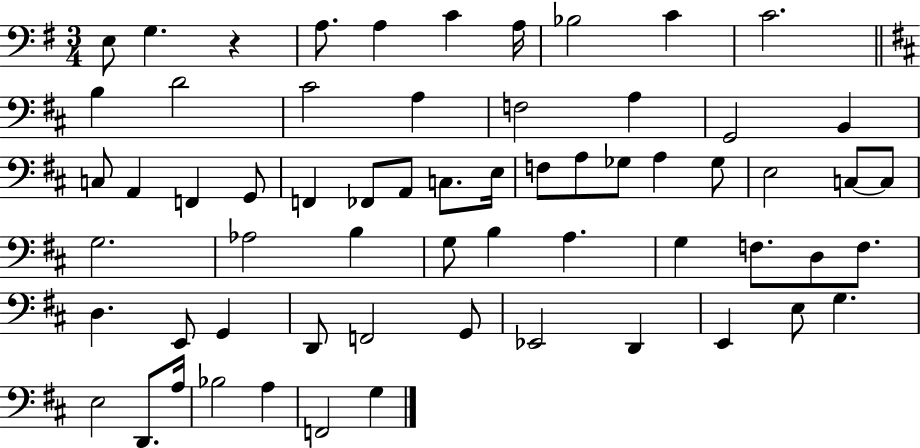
{
  \clef bass
  \numericTimeSignature
  \time 3/4
  \key g \major
  e8 g4. r4 | a8. a4 c'4 a16 | bes2 c'4 | c'2. | \break \bar "||" \break \key b \minor b4 d'2 | cis'2 a4 | f2 a4 | g,2 b,4 | \break c8 a,4 f,4 g,8 | f,4 fes,8 a,8 c8. e16 | f8 a8 ges8 a4 ges8 | e2 c8~ c8 | \break g2. | aes2 b4 | g8 b4 a4. | g4 f8. d8 f8. | \break d4. e,8 g,4 | d,8 f,2 g,8 | ees,2 d,4 | e,4 e8 g4. | \break e2 d,8. a16 | bes2 a4 | f,2 g4 | \bar "|."
}